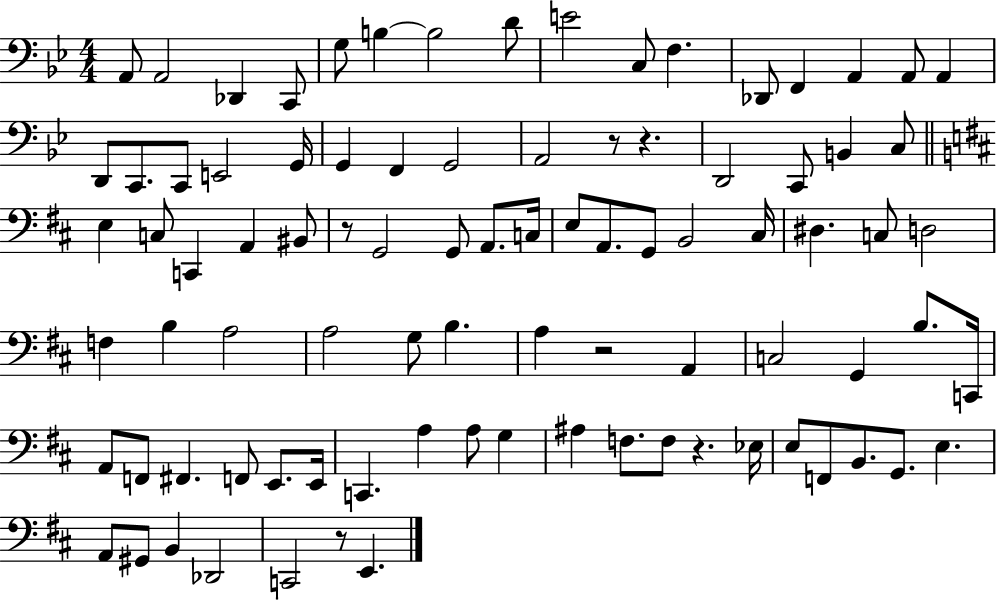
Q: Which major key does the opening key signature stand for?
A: Bb major